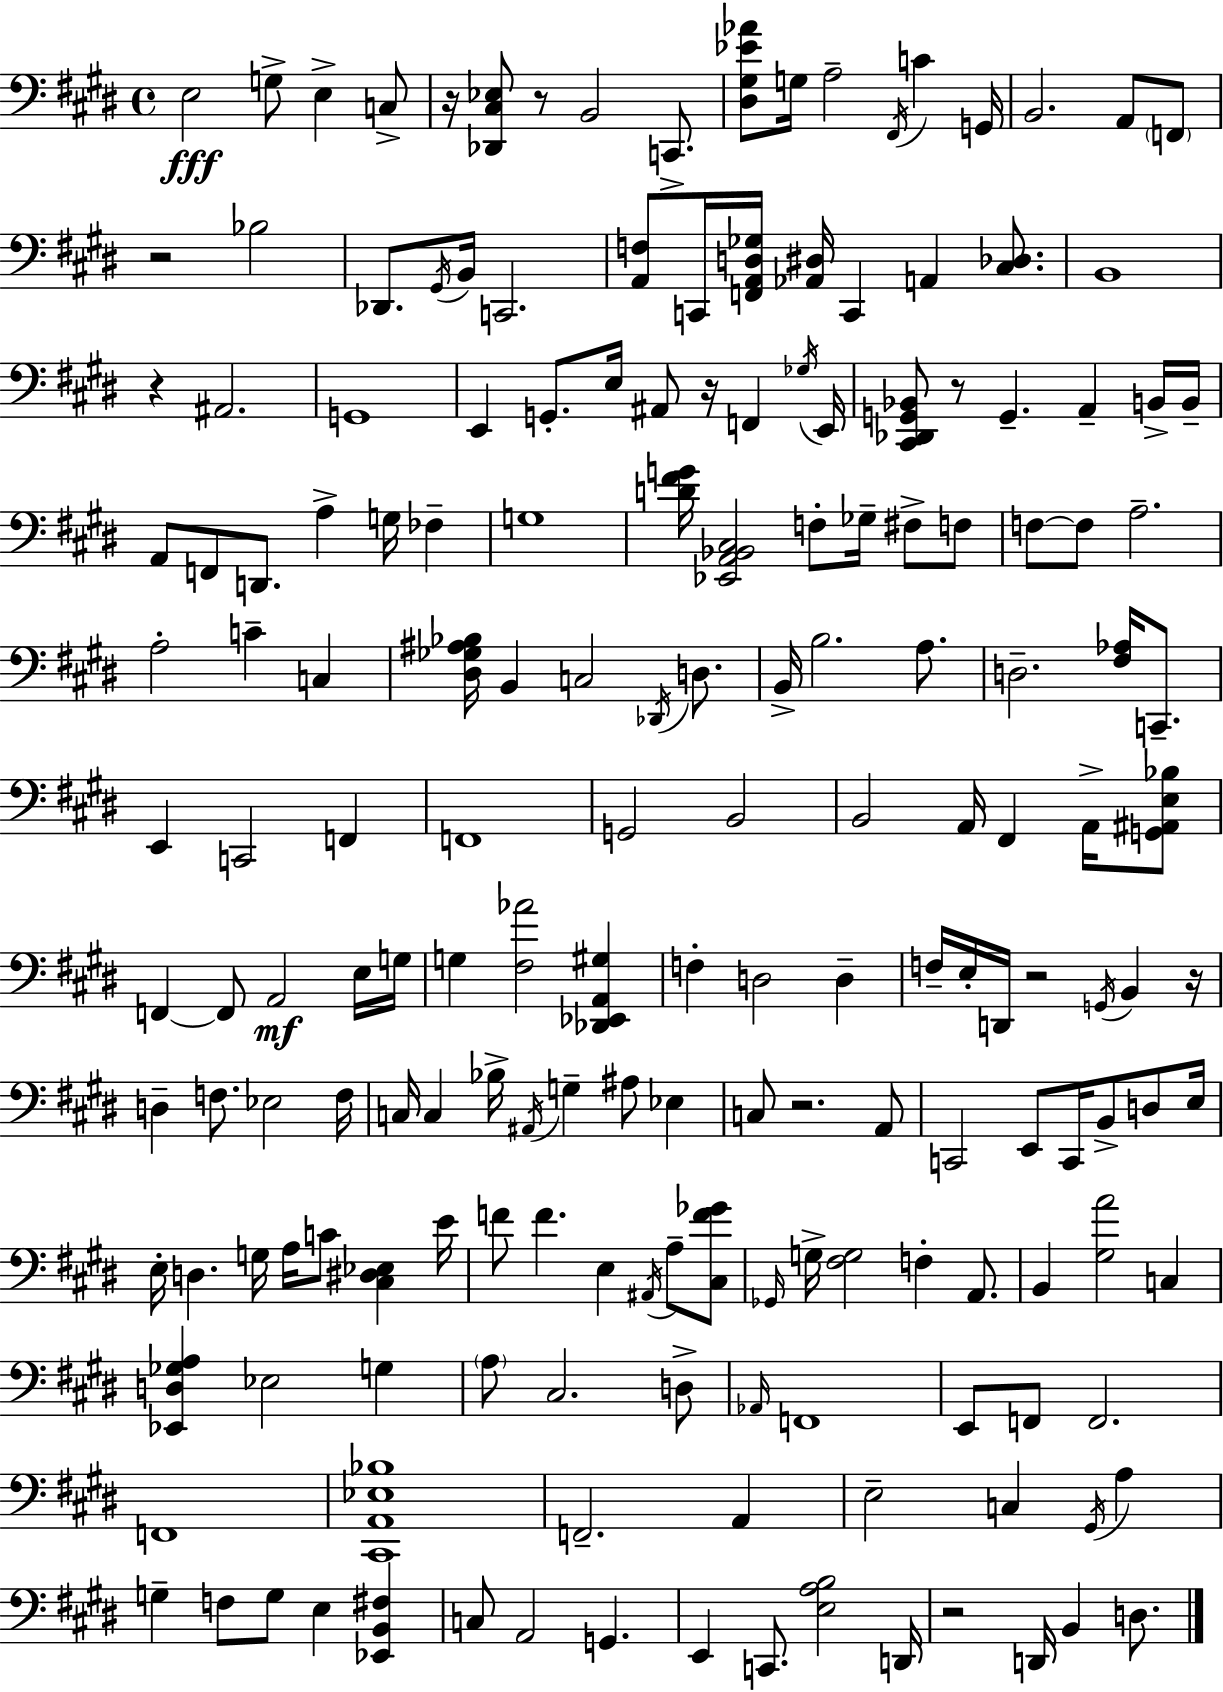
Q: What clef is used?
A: bass